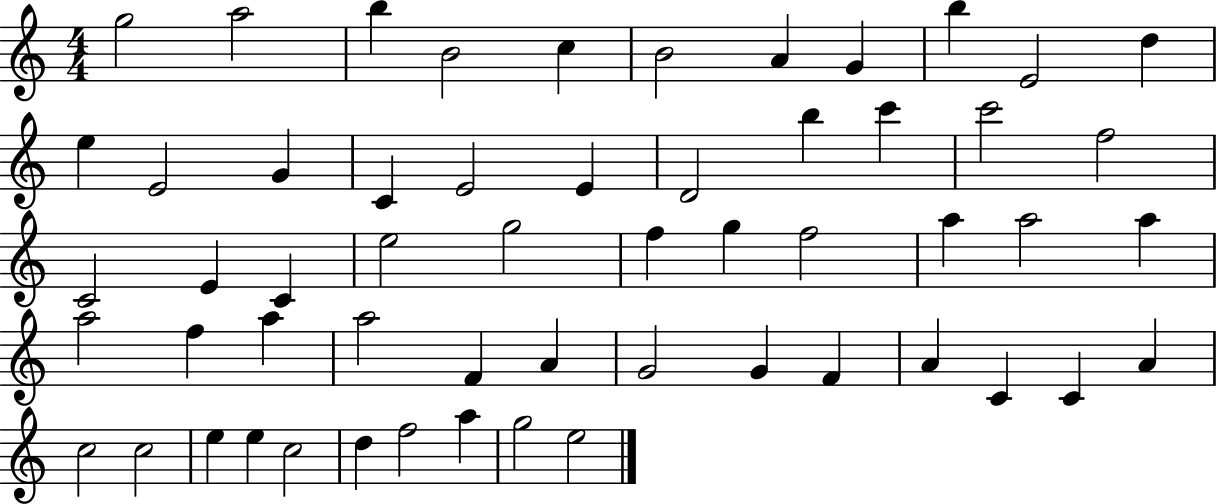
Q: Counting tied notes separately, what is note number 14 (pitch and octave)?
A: G4